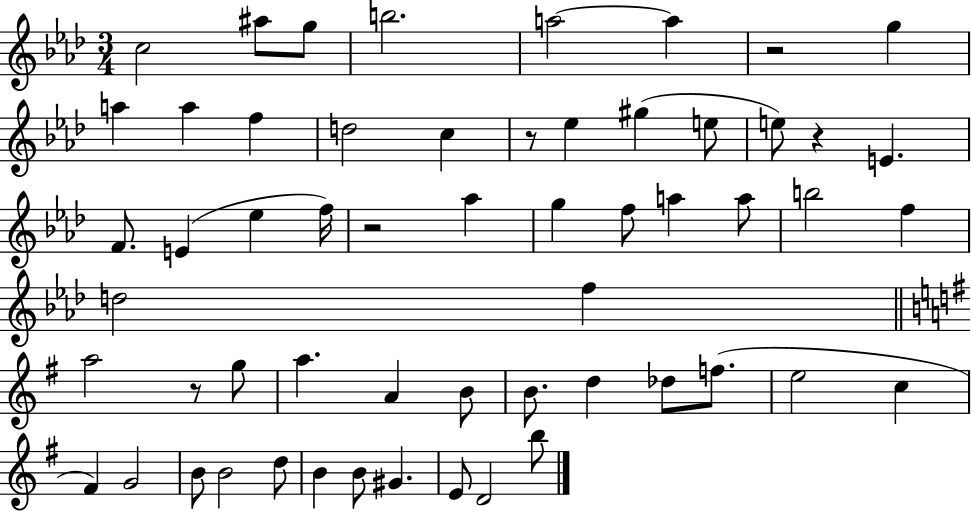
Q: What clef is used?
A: treble